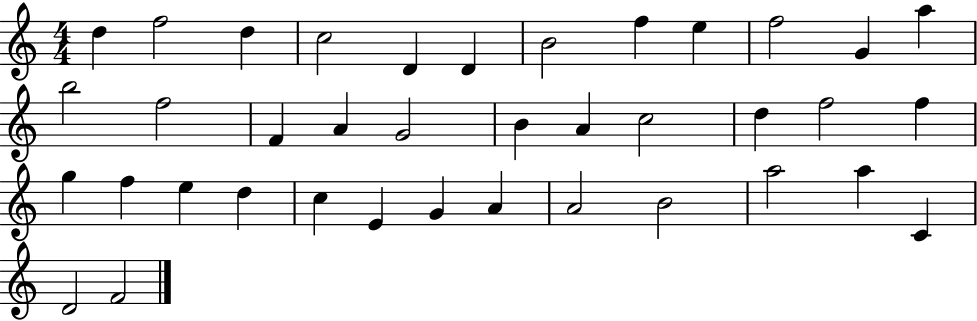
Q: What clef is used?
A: treble